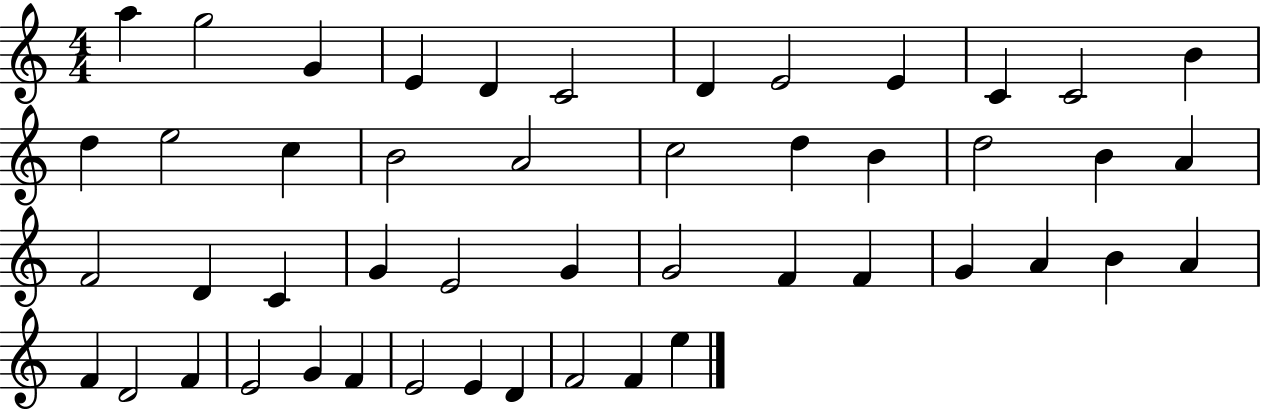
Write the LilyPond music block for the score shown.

{
  \clef treble
  \numericTimeSignature
  \time 4/4
  \key c \major
  a''4 g''2 g'4 | e'4 d'4 c'2 | d'4 e'2 e'4 | c'4 c'2 b'4 | \break d''4 e''2 c''4 | b'2 a'2 | c''2 d''4 b'4 | d''2 b'4 a'4 | \break f'2 d'4 c'4 | g'4 e'2 g'4 | g'2 f'4 f'4 | g'4 a'4 b'4 a'4 | \break f'4 d'2 f'4 | e'2 g'4 f'4 | e'2 e'4 d'4 | f'2 f'4 e''4 | \break \bar "|."
}